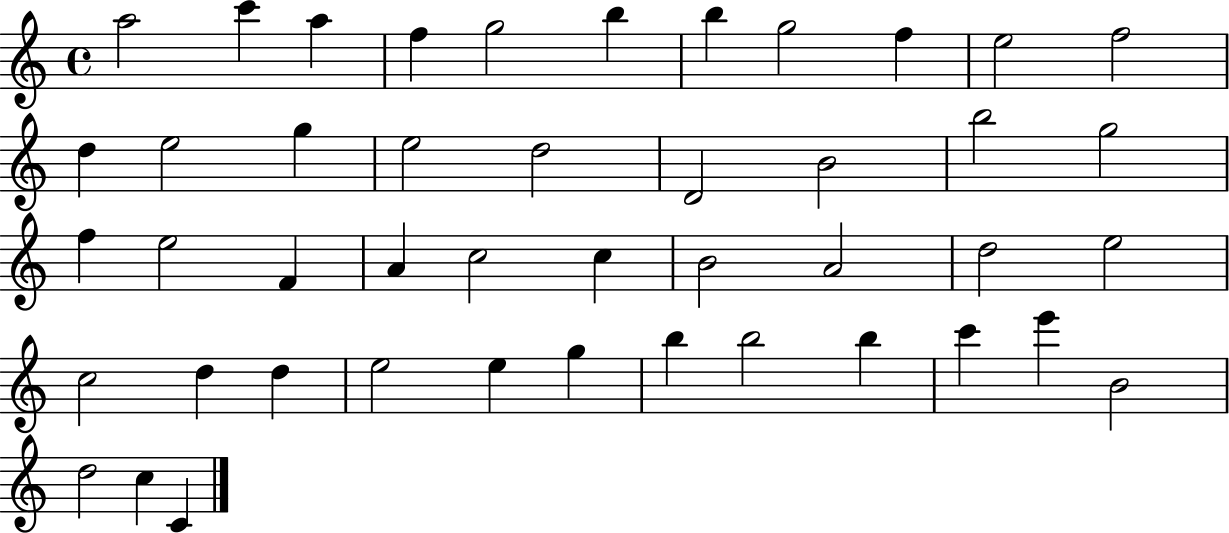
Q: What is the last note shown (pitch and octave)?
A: C4